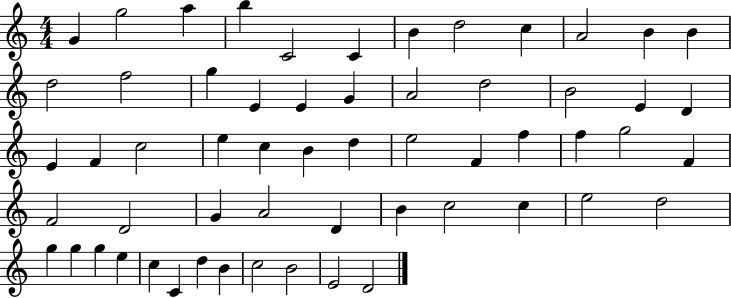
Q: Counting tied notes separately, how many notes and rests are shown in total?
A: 58